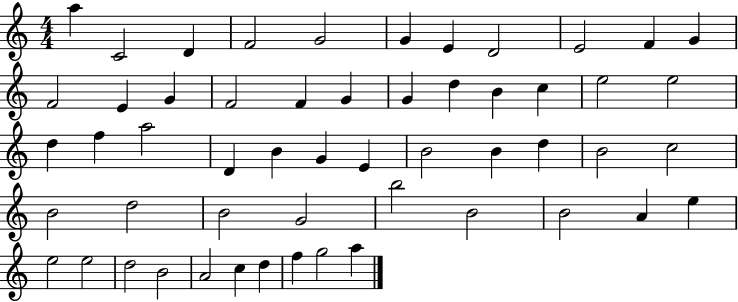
{
  \clef treble
  \numericTimeSignature
  \time 4/4
  \key c \major
  a''4 c'2 d'4 | f'2 g'2 | g'4 e'4 d'2 | e'2 f'4 g'4 | \break f'2 e'4 g'4 | f'2 f'4 g'4 | g'4 d''4 b'4 c''4 | e''2 e''2 | \break d''4 f''4 a''2 | d'4 b'4 g'4 e'4 | b'2 b'4 d''4 | b'2 c''2 | \break b'2 d''2 | b'2 g'2 | b''2 b'2 | b'2 a'4 e''4 | \break e''2 e''2 | d''2 b'2 | a'2 c''4 d''4 | f''4 g''2 a''4 | \break \bar "|."
}